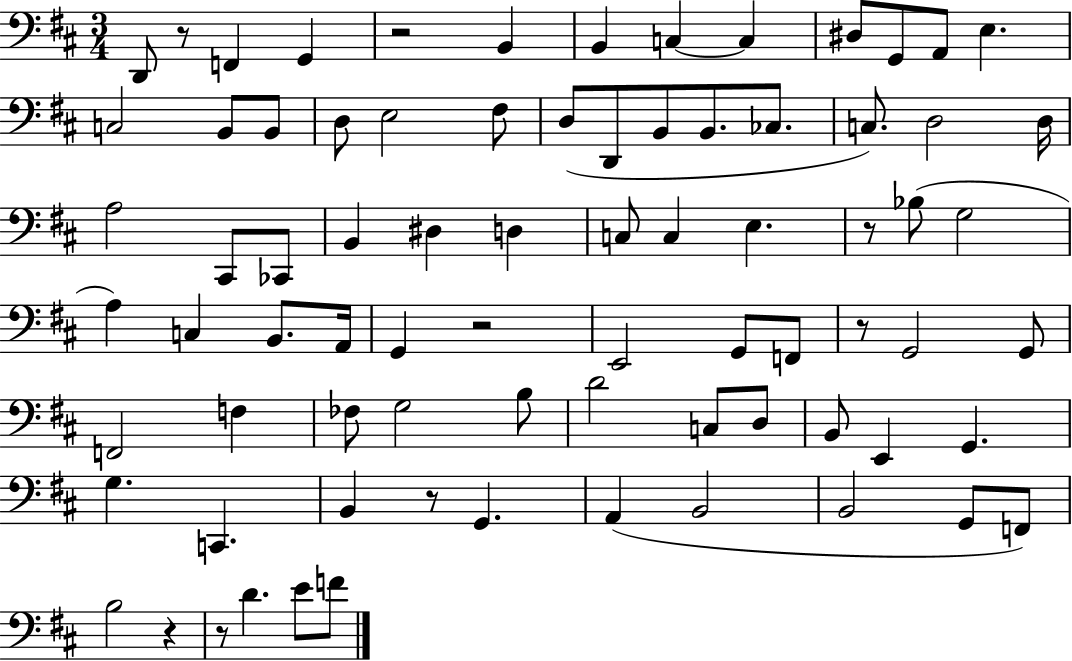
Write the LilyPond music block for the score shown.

{
  \clef bass
  \numericTimeSignature
  \time 3/4
  \key d \major
  d,8 r8 f,4 g,4 | r2 b,4 | b,4 c4~ c4 | dis8 g,8 a,8 e4. | \break c2 b,8 b,8 | d8 e2 fis8 | d8( d,8 b,8 b,8. ces8. | c8.) d2 d16 | \break a2 cis,8 ces,8 | b,4 dis4 d4 | c8 c4 e4. | r8 bes8( g2 | \break a4) c4 b,8. a,16 | g,4 r2 | e,2 g,8 f,8 | r8 g,2 g,8 | \break f,2 f4 | fes8 g2 b8 | d'2 c8 d8 | b,8 e,4 g,4. | \break g4. c,4. | b,4 r8 g,4. | a,4( b,2 | b,2 g,8 f,8) | \break b2 r4 | r8 d'4. e'8 f'8 | \bar "|."
}